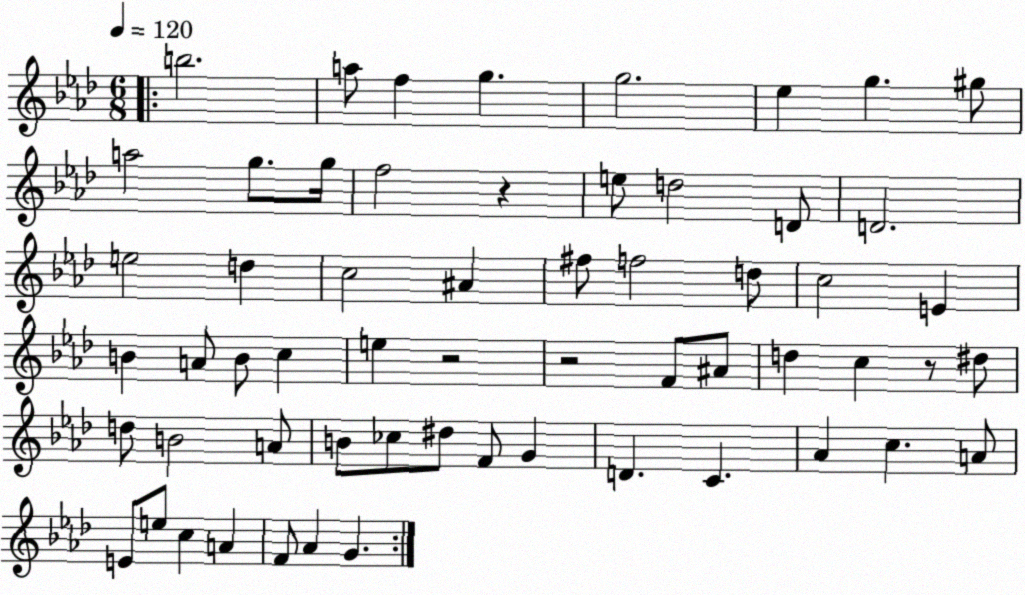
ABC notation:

X:1
T:
M:6/8
L:1/8
Q:1/4=120
K:Ab
|: =b6 | =a f2 g3 | g6 | e2 g3 ^g |
=a4 g3/2 g/2 | f4 z2 | =e =d4 =D | =D6 |
=e4 =d2 | c4 ^A2 | ^f =f4 =d | c4 =E2 |
=B2 =A =B c2 | =e2 z4 | z4 F ^A | =d2 c2 z ^d |
=d =B4 =A | =B _c ^d F G2 | =D3 C3 | A2 c3 =A |
=E =e c2 =A2 | F A2 G3 :|